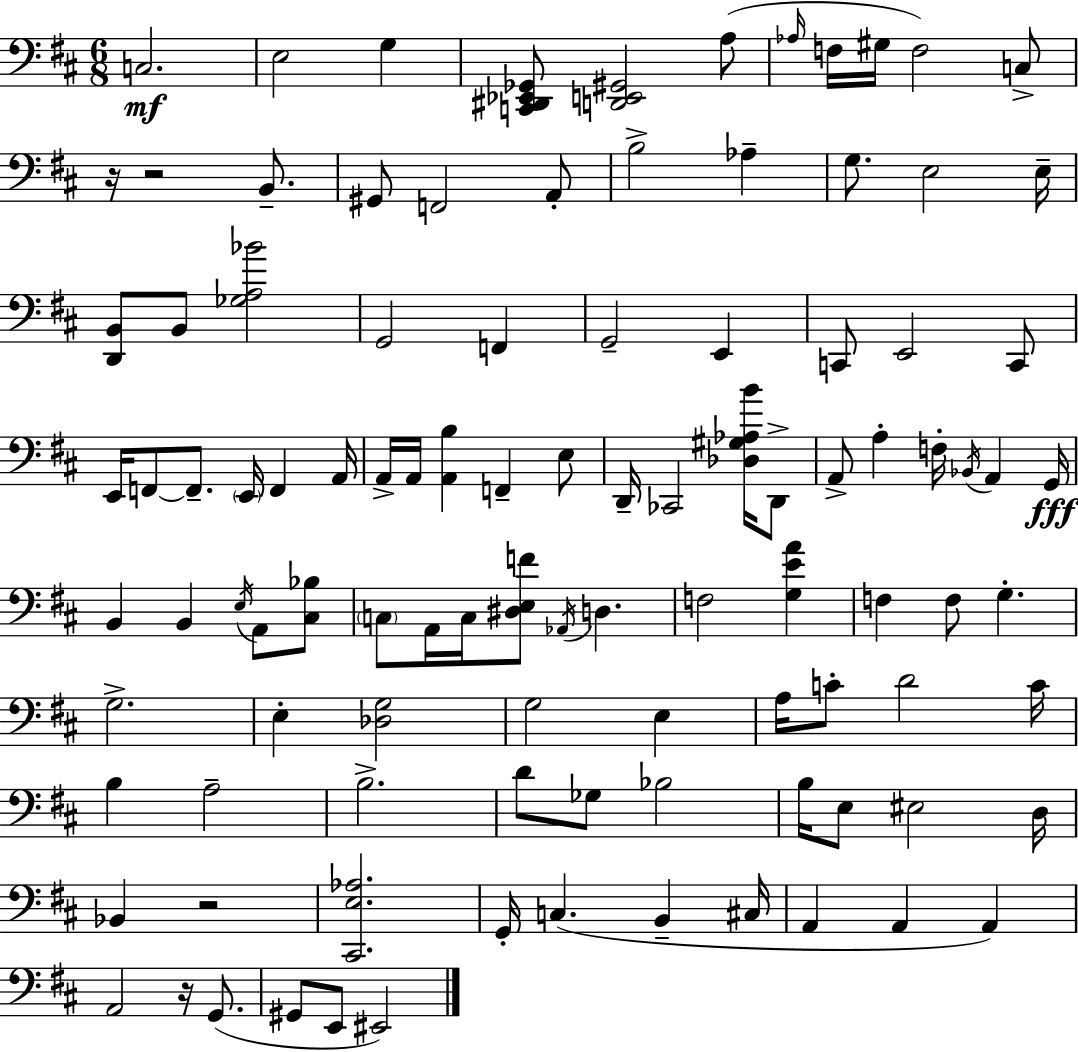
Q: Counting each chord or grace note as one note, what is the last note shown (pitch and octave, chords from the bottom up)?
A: E#2